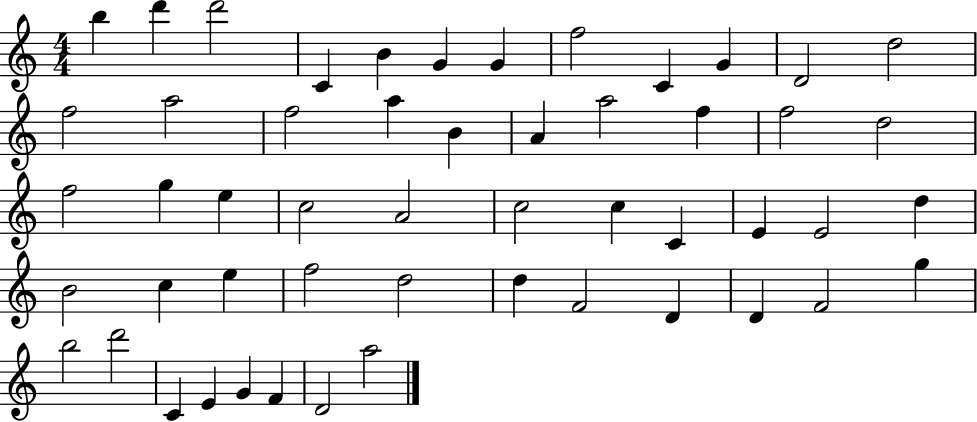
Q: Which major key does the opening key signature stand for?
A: C major